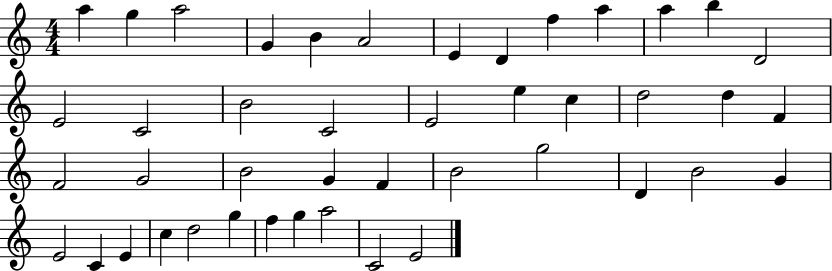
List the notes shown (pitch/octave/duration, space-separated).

A5/q G5/q A5/h G4/q B4/q A4/h E4/q D4/q F5/q A5/q A5/q B5/q D4/h E4/h C4/h B4/h C4/h E4/h E5/q C5/q D5/h D5/q F4/q F4/h G4/h B4/h G4/q F4/q B4/h G5/h D4/q B4/h G4/q E4/h C4/q E4/q C5/q D5/h G5/q F5/q G5/q A5/h C4/h E4/h